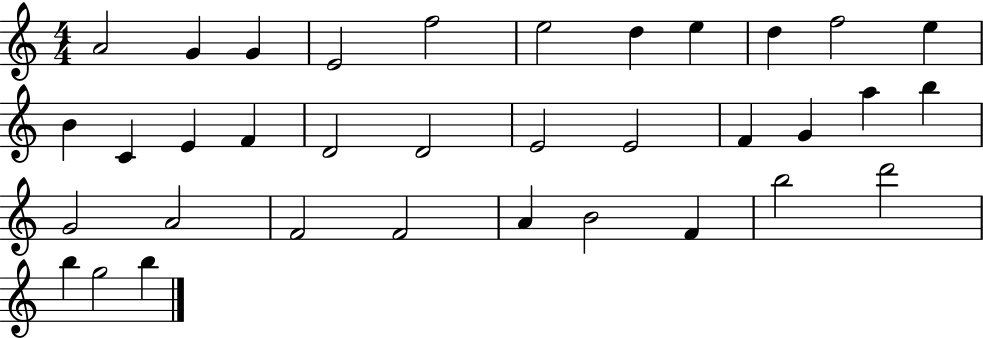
A4/h G4/q G4/q E4/h F5/h E5/h D5/q E5/q D5/q F5/h E5/q B4/q C4/q E4/q F4/q D4/h D4/h E4/h E4/h F4/q G4/q A5/q B5/q G4/h A4/h F4/h F4/h A4/q B4/h F4/q B5/h D6/h B5/q G5/h B5/q